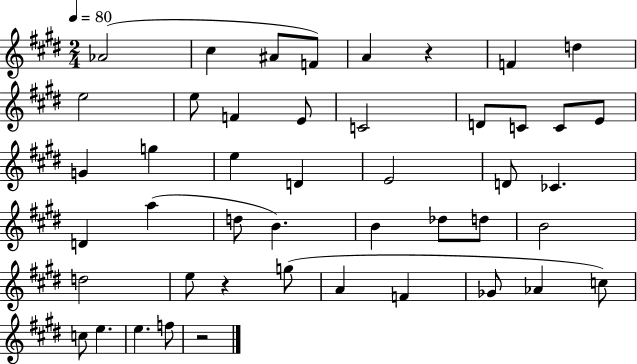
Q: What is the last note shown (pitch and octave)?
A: F5